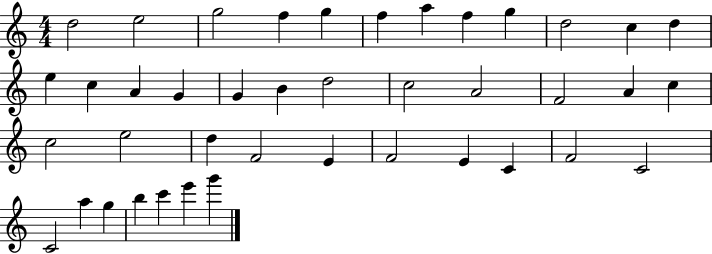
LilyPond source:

{
  \clef treble
  \numericTimeSignature
  \time 4/4
  \key c \major
  d''2 e''2 | g''2 f''4 g''4 | f''4 a''4 f''4 g''4 | d''2 c''4 d''4 | \break e''4 c''4 a'4 g'4 | g'4 b'4 d''2 | c''2 a'2 | f'2 a'4 c''4 | \break c''2 e''2 | d''4 f'2 e'4 | f'2 e'4 c'4 | f'2 c'2 | \break c'2 a''4 g''4 | b''4 c'''4 e'''4 g'''4 | \bar "|."
}